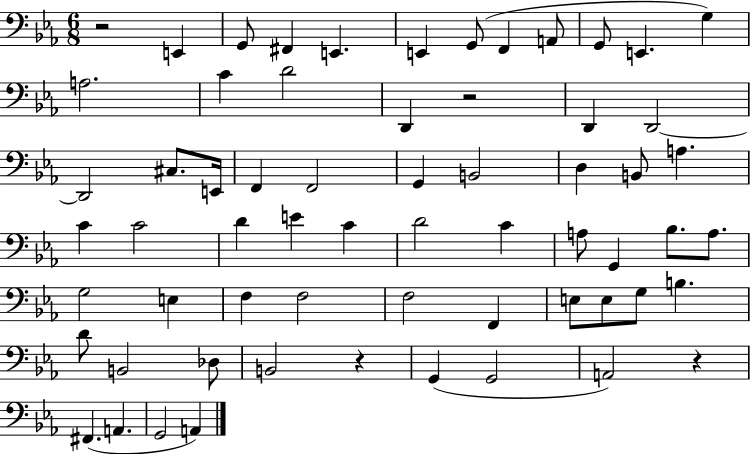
X:1
T:
M:6/8
L:1/8
K:Eb clef=bass
z4 =E,,2 | G,, ^F,,2 =E,,3 | =E,,2 (G,, F,,2 =A,, | G,, =E,,3 G,2) |
=A,6 | C2 D4 | D,,2 z4 | D,,2 D,,4- |
D,,4 ^C,3/2 =E,,/2 | F,,2 F,,4 | G,,2 =B,,4 | D,2 =B,, =A,3 |
C2 C4 | D2 =E2 C2 | D4 C2 | =A, G,,2 B,3/2 =A,3/2 |
G,4 =E,2 | F,2 F,4 | F,4 F,,2 | =E, =E, G, =B,3 |
D =B,,4 _D, | =B,,4 z2 | (G,,2 G,,4 | =A,,4) z2 |
(^F,,3 =A,,3 | G,,4 =A,,2) |]